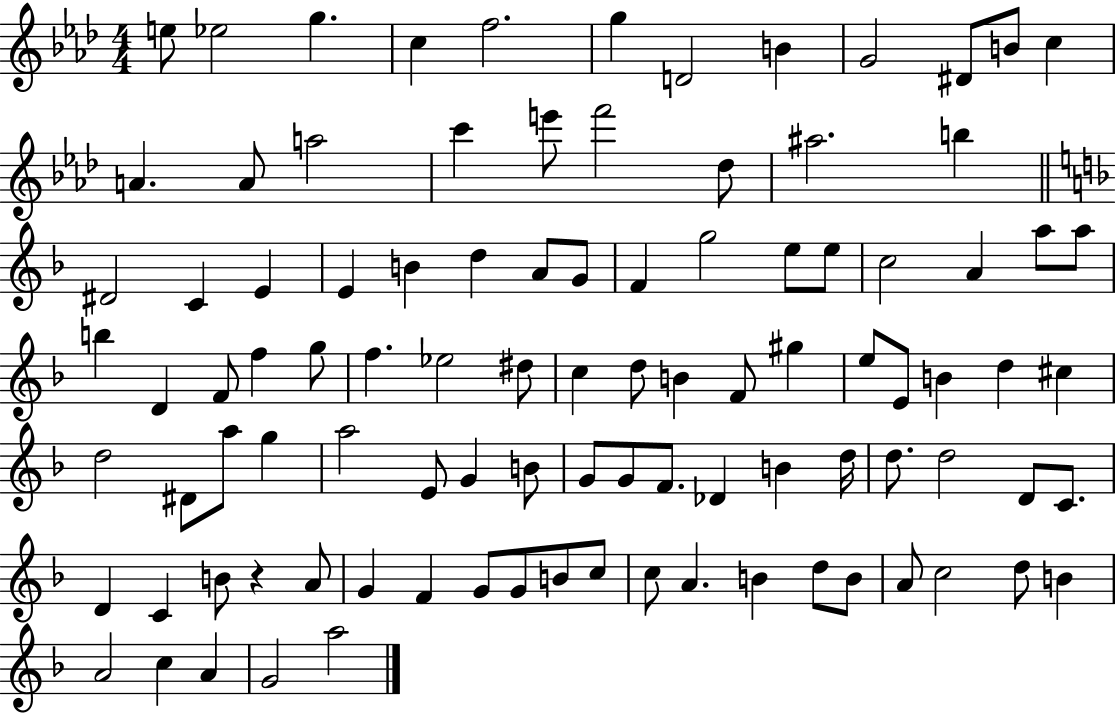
X:1
T:
M:4/4
L:1/8
K:Ab
=e _e4 g3 | c2 f6 | g2 =D4 =B2 | G4 ^D =B c2 |
=A3 =A =a4 | c'2 =e' f'4 d | ^a6 =b2 ||
K:F
^D4 C2 E2 | E2 =B2 d2 A G | F2 g4 e e | c4 A2 a a |
=b2 D2 F f2 g | f3 _e4 ^d | c2 d =B2 F ^g2 | e E =B2 d2 ^c2 |
d4 ^D a g2 | a4 E G2 =B | G G F3/2 _D2 =B2 =d/2 | d3/2 d4 D C3/2 |
D2 C2 =B z2 A | G2 F2 G G =B c | c A3 =B2 d =B | A c4 d =B2 |
A4 c2 A2 | G4 a4 |]